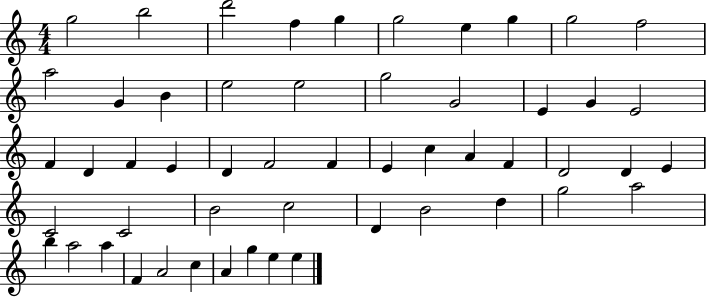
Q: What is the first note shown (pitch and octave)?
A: G5